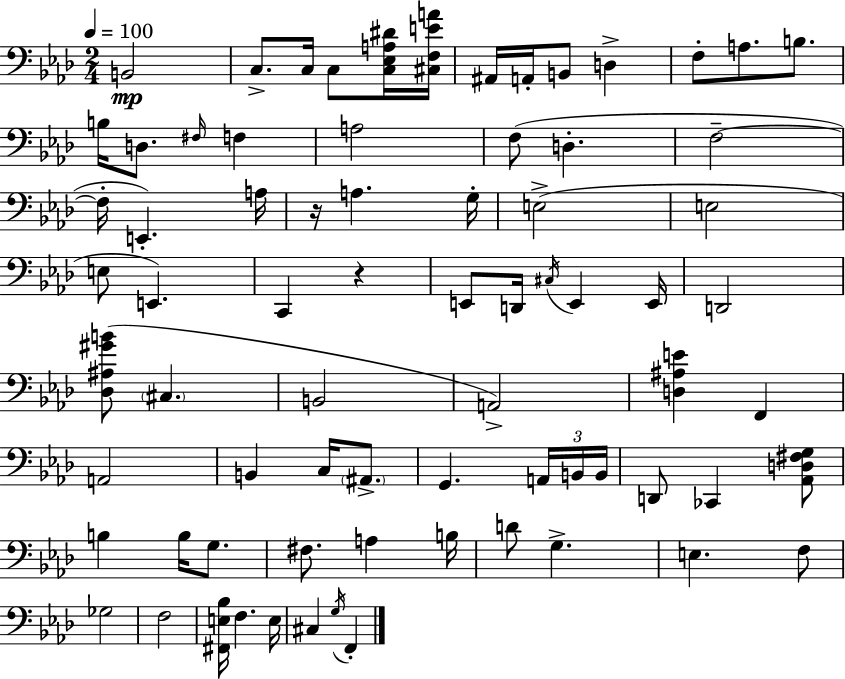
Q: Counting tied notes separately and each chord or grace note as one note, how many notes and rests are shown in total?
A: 74